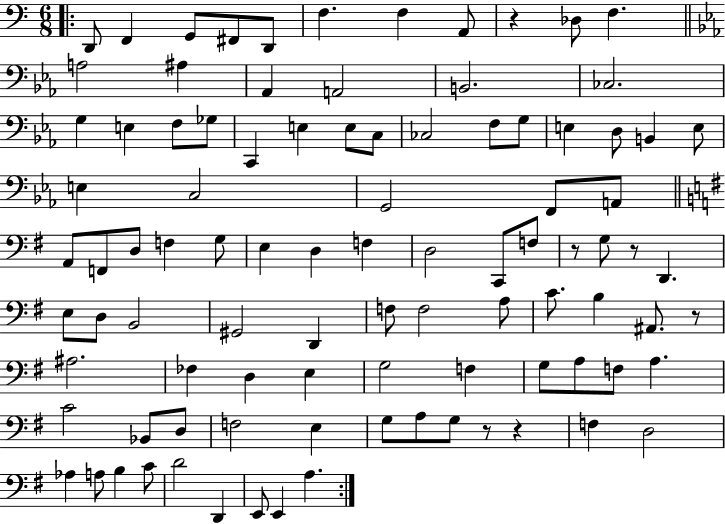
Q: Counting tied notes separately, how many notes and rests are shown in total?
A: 95